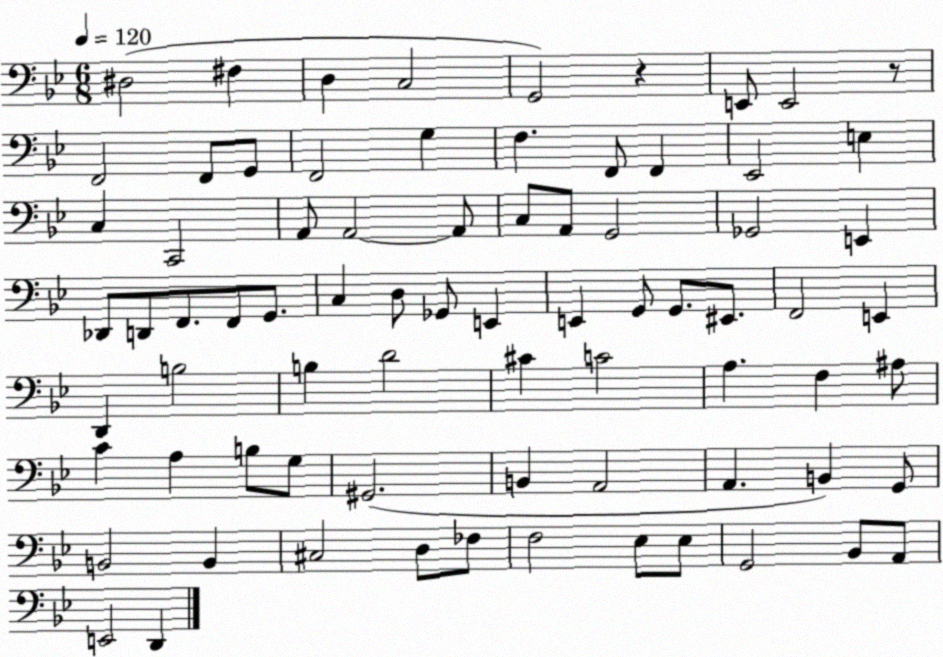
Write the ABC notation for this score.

X:1
T:
M:6/8
L:1/8
Q:1/4=120
K:Bb clef=bass
(^D,4 ^F,2 | D,2 C,4 | G,,4) z2 | =E,, =E,,4 z |
F,,4 F,, G,, | F,,4 G,2 | F,3 F,, F,,2 | E,,4 =E,2 |
C,2 C,,4 | A,, A,,4- A,, | C, A,, G,,4 | _G,,4 =E,,2 |
_D,, =D,, F,,3/2 F,, G,,3/2 | C,2 D, _G,, =E,,2 | =E,,2 G,, G,,3/2 ^E,,3/2 | F,,4 =E,,2 |
D,,2 =B,4 | =B,2 D4 | ^C2 =C4 | A,3 F,2 ^A, |
C2 A,2 =B, G, | (^G,,6 | =B,,2 A,,4 | A,,3 =B,,2) G,, |
=B,,4 =B,,2 | ^C,4 D, _F, | F,4 E, E, | G,,4 B,, A,, |
=E,,4 D,,2 |]